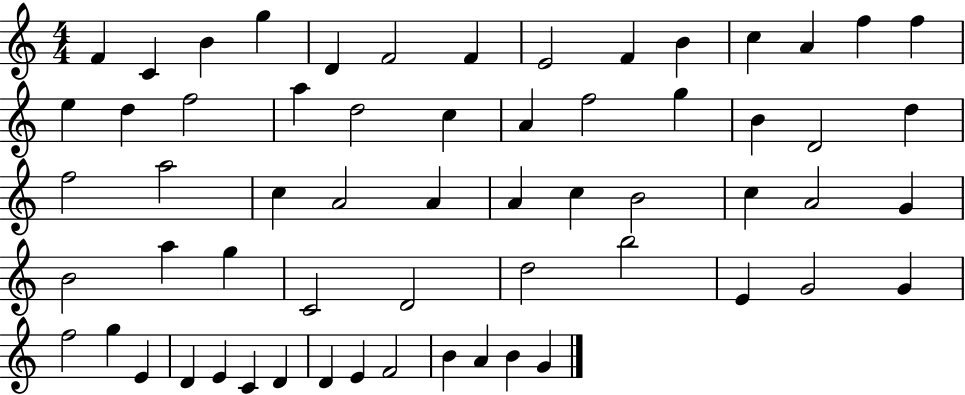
{
  \clef treble
  \numericTimeSignature
  \time 4/4
  \key c \major
  f'4 c'4 b'4 g''4 | d'4 f'2 f'4 | e'2 f'4 b'4 | c''4 a'4 f''4 f''4 | \break e''4 d''4 f''2 | a''4 d''2 c''4 | a'4 f''2 g''4 | b'4 d'2 d''4 | \break f''2 a''2 | c''4 a'2 a'4 | a'4 c''4 b'2 | c''4 a'2 g'4 | \break b'2 a''4 g''4 | c'2 d'2 | d''2 b''2 | e'4 g'2 g'4 | \break f''2 g''4 e'4 | d'4 e'4 c'4 d'4 | d'4 e'4 f'2 | b'4 a'4 b'4 g'4 | \break \bar "|."
}